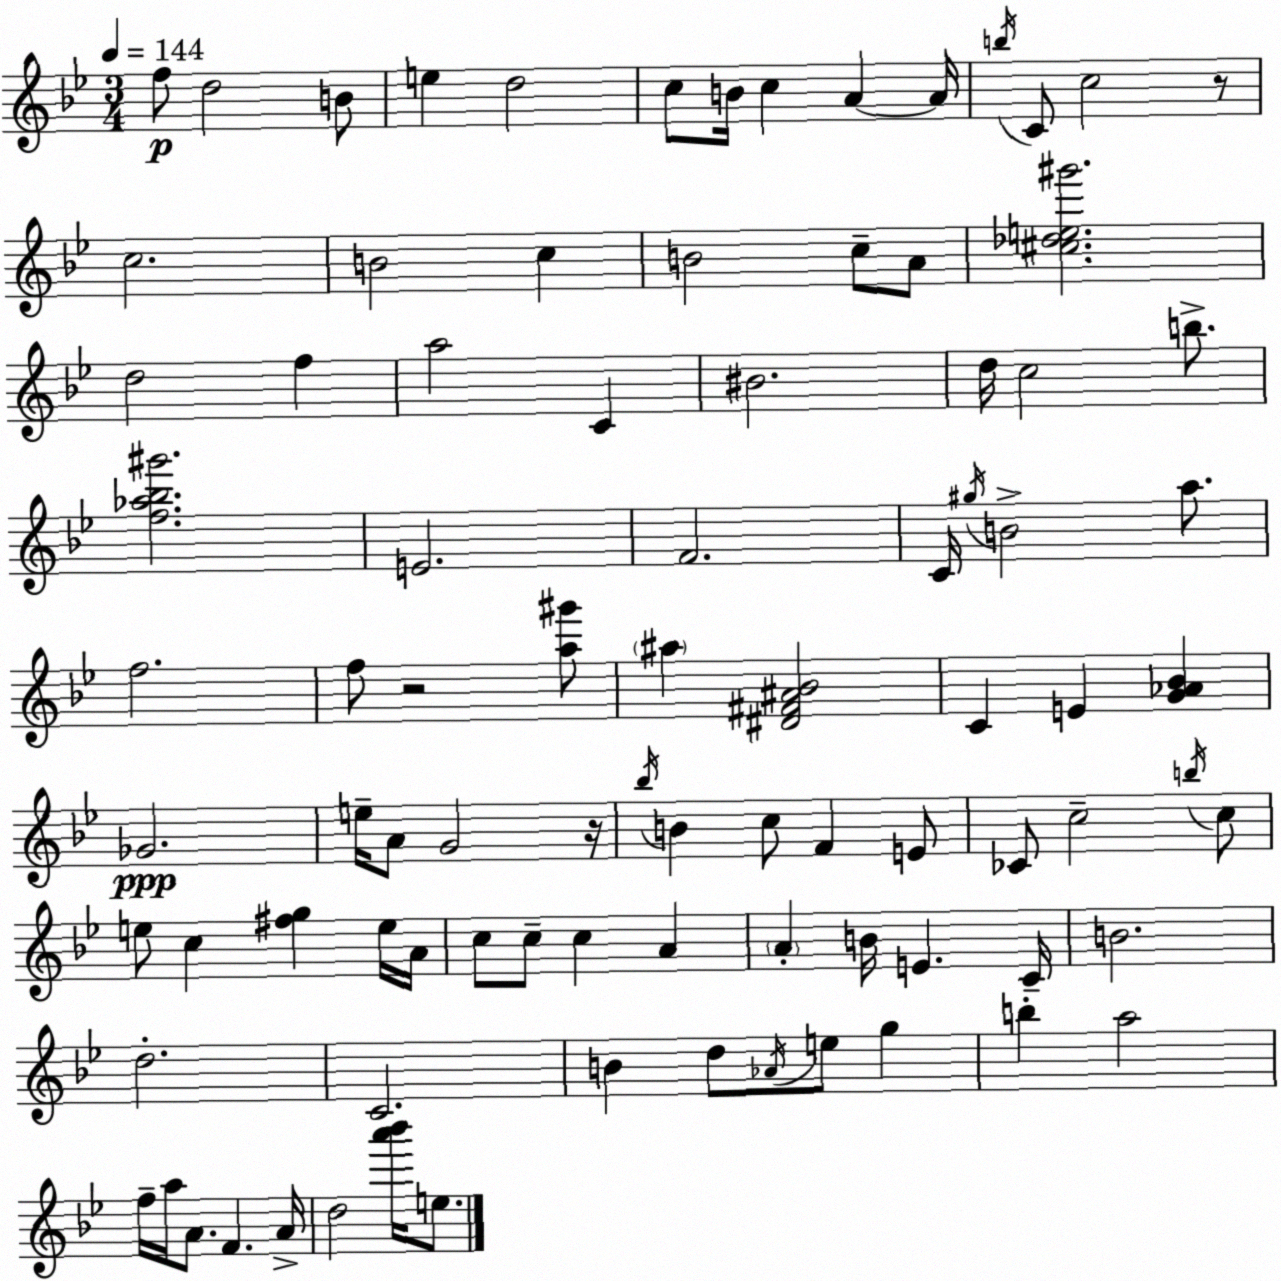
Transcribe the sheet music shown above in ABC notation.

X:1
T:
M:3/4
L:1/8
Q:1/4=144
K:Bb
!p!f d4 =B | =e2 d4 | c =B/2 c2 A2- A/2 | {/=b/2} C c4 z |
c6 | =B4 c2 | =B4 !tenuto!c A | [^c_d=e^g']6 |
d4 f2 | a4 C2 | ^B6 | d/2 c4 !accent!=b3/2 |
[f_ab^g']6 | =E6 | F6 | C/2 {/^g/2} !accent!=B4 a3/2 |
f6 | f z4 [a^g'] | ^a2 [^D^F^AB]4 | C2 =E2 [G_AB]2 |
!ppp!_G6 | !tenuto!=e/2 A G4 z/2 | {/b/2} =B2 c F2 =E | _C !tenuto!=c4 {/=b/2} =c |
=e c2 [^fg]2 =e/2 A/2 | c !tenuto!c c2 A2 | .A2 =B/2 =E3 !tenuto!C/2 | =B6 |
.d6 | C6 | =B2 d {/_A/2} =e g2 | .=b2 a4 |
!tenuto!f/2 a/2 A3/2 F3 !accent!A/2 | d4 [a'b']/2 =e3/2 |]